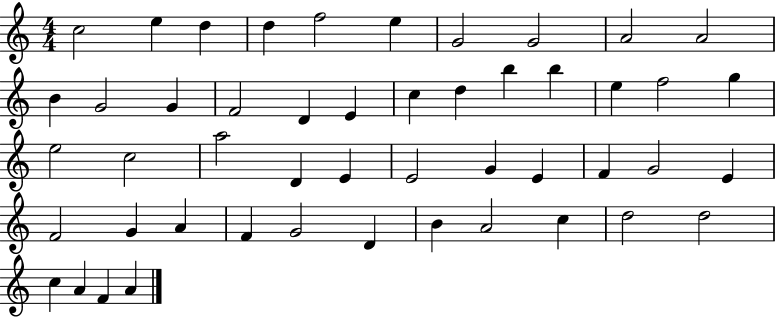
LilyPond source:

{
  \clef treble
  \numericTimeSignature
  \time 4/4
  \key c \major
  c''2 e''4 d''4 | d''4 f''2 e''4 | g'2 g'2 | a'2 a'2 | \break b'4 g'2 g'4 | f'2 d'4 e'4 | c''4 d''4 b''4 b''4 | e''4 f''2 g''4 | \break e''2 c''2 | a''2 d'4 e'4 | e'2 g'4 e'4 | f'4 g'2 e'4 | \break f'2 g'4 a'4 | f'4 g'2 d'4 | b'4 a'2 c''4 | d''2 d''2 | \break c''4 a'4 f'4 a'4 | \bar "|."
}